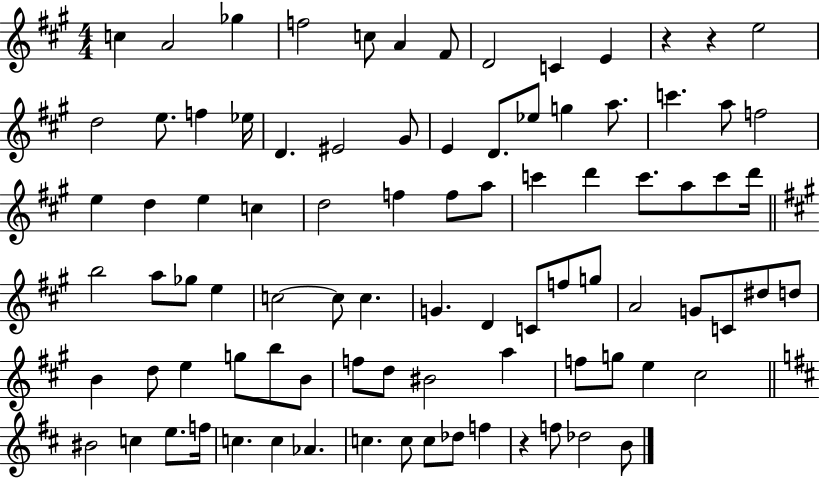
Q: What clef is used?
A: treble